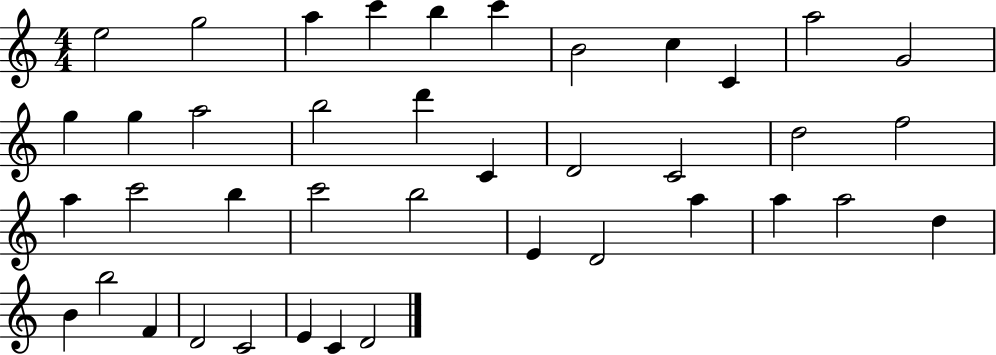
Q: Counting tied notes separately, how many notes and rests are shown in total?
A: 40